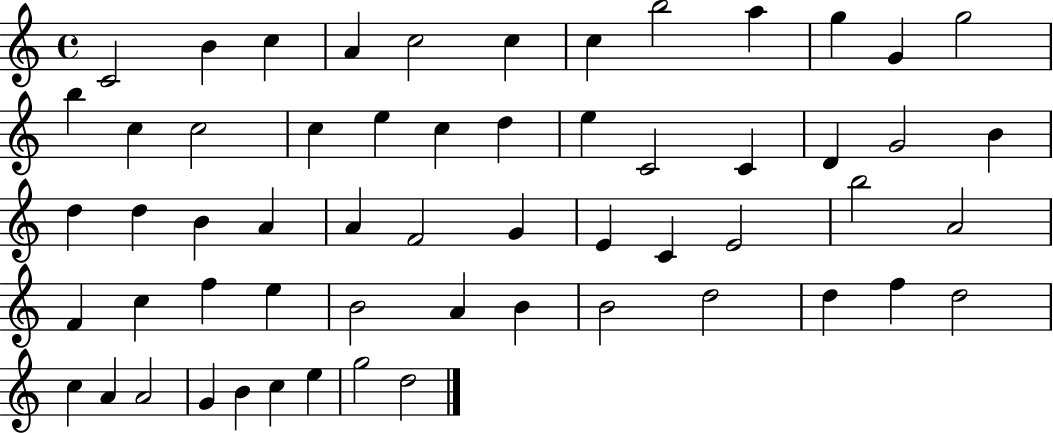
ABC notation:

X:1
T:
M:C
L:1/8
K:C
C4 B2 c2 | A2 c4 c2 | c2 b4 a2 | g2 G2 g4 |
b2 c2 c4 | c2 e2 c2 d2 | e2 C4 C2 | D2 G4 B2 |
d2 d2 B2 A2 | A2 F4 G2 | E2 C2 E4 | b4 A4 |
F2 c2 f2 e2 | B4 A2 B2 | B4 d4 | d2 f2 d4 |
c2 A2 A4 | G2 B2 c2 e2 | g4 d4 |]